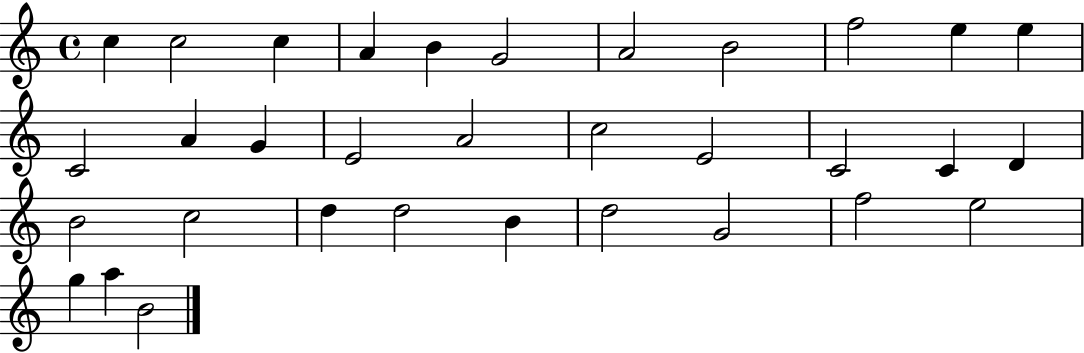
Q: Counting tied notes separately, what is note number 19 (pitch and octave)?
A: C4